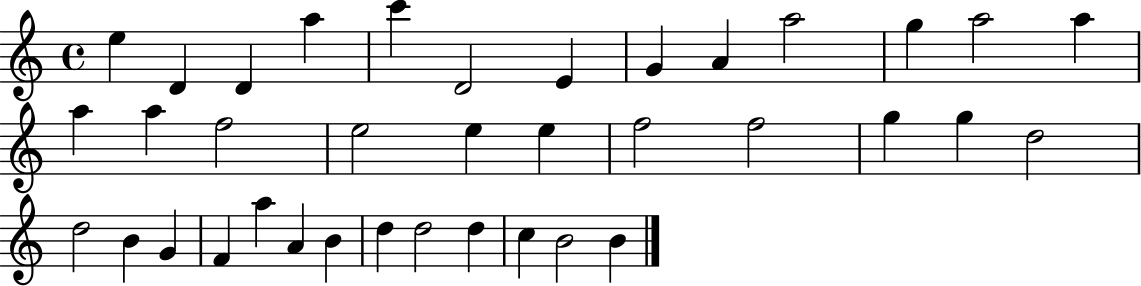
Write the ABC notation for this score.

X:1
T:
M:C
L:1/8
K:C
e2 D2 D2 a2 | c'2 D4 E2 | G2 A2 a4 | g2 a4 a2 |
a2 a2 f4 | e4 e2 e2 | f4 f4 | g2 g2 d4 |
d4 B2 G2 | F2 a2 A2 B2 | d2 d4 d2 | c2 B4 B2 |]